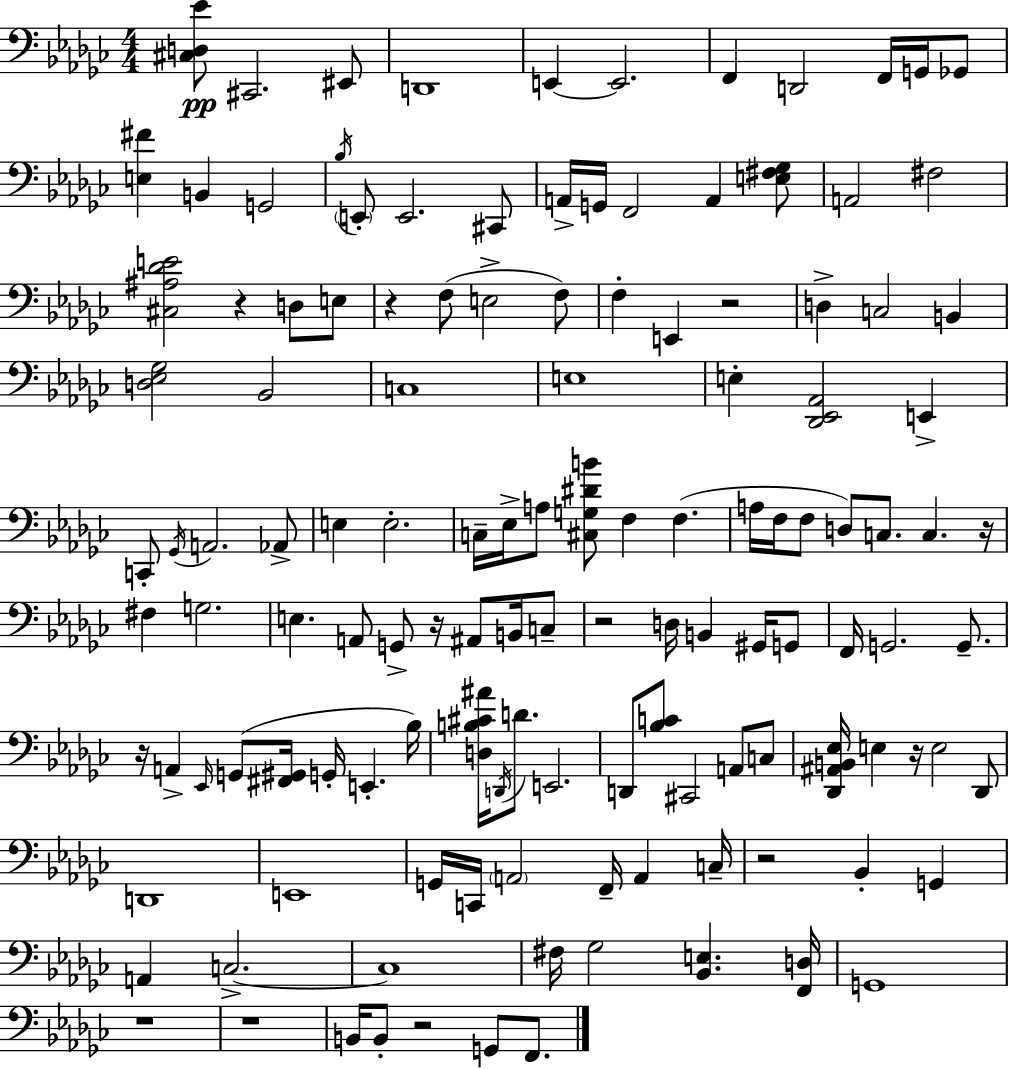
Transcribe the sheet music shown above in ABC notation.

X:1
T:
M:4/4
L:1/8
K:Ebm clef=bass
!pp![^C,=D,E] ^C,,6 ^E,, | =D,,8 | =E,,2- =E,,6 | F,,2 =D,,4 F,,/2 =G,,/2 _G,, |
[=E,^F]2 =B,,2 =G,,4 | {/B,/2} .=E,, =E,,6 ^C,, | !accent!=A,,/2 =G,,/2 F,,4 =A,,2 [=E,^F,_G,] | =A,,4 ^F,4 |
[^C,^A,D=E]4 z2 =D, =E, | z2 (F, !accent!=E,4 F,) | .F,2 =E,,2 z4 | !accent!=D,2 =C,4 =B,,2 |
[=D,E,G,]4 B,,4 | =C,8 | =E,8 | .=E,2 [D,,_E,,A,,]4 !accent!=E,,2 |
.=C,, {/G,,/2} =A,,6 !accent!_A,, | =E,2 .=E,6 | !tenuto!=C,/2 !accent!E,/2 =A, [^C,=G,^D=B] F,2 (F,3 | =A,/2 F,/2 F, =D,) =C,3/2 =C,3 z/2 |
^F,2 =G,6 | =E,3 =A,, !accent!=G,, z/2 ^A,, =B,,/2 !tenuto!=C, | z4 =D,/2 =B,,2 ^G,,/2 =G,, | F,,/2 =G,,6 !tenuto!=G,,3/2 |
z/2 !accent!=A,,2 {E,,/2} (=G,, [^F,,^G,,]/2 .=G,,/2 .=E,,3 B,/2) | [=D,=B,^C^A]/2 {/=D,,/2} =D3/2 =E,,6 | =D,, [B,=C] ^C,,4 =A,, =C, | [D,,^A,,=B,,E,]/2 =E,2 z/2 =E,4 D,, |
=D,,8 | =E,,8 | =G,,/2 =C,,/2 =A,,4 !tenuto!F,,/2 =A,,2 !tenuto!=C,/2 | z4 .B,,2 =G,,2 |
=A,,2 !accent!=C,6- | =C,8 | ^F,/2 G,4 [B,,=E,]3 [=F,,=D,]/2 | =G,,8 |
z8 | z8 | =B,,/2 .=B,, z4 =G,, F,,3/2 |]